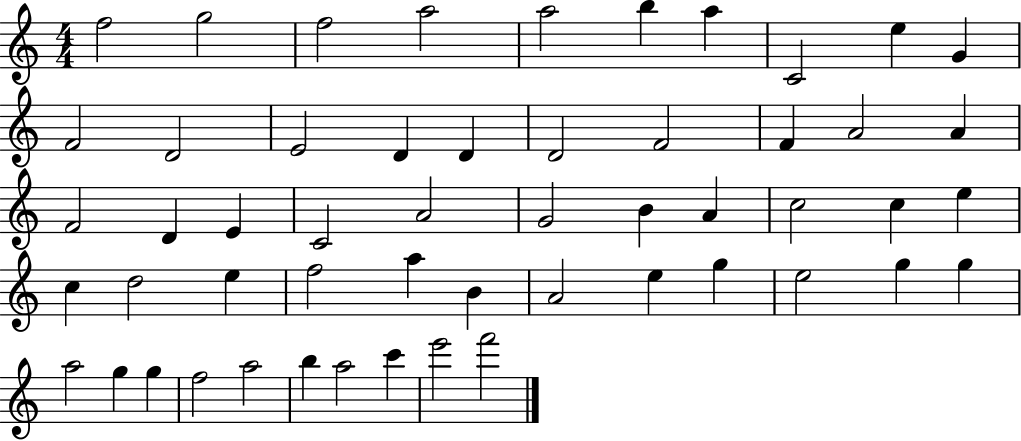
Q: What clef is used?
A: treble